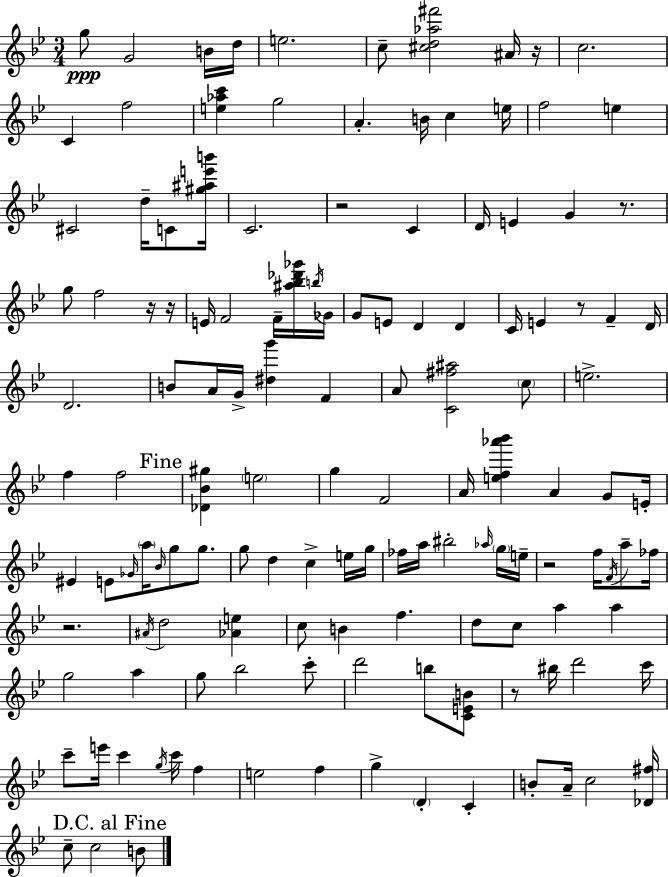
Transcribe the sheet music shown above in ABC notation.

X:1
T:
M:3/4
L:1/8
K:Bb
!ppp!g G4 =B/2 d/2 | =e6 | !tenuto!c [^cd_a^f']4 ^A/2 z/2 | c6 |
C2 f4 | [=e_ac']2 g4 | .A3 =B/2 c2 =e/2 | f4 =e2 |
^C4 !tenuto!d/2 =C [^g^a=e'=b']/2 | C6 | z4 C2 | D/2 =E2 G2 z3/2 |
g f4 z/2 z/2 | =E/2 F4 !tenuto!F/2 [^ab_d'_g']/2 {/=b/2} _G/2 | G =E D2 D2 | C/2 =E2 z !tenuto!F2 D/2 |
D6 | =B A/2 !accent!G/2 [^dg']2 F2 | A [C^f^a]4 c | !accent!=e6 |
f2 f4 "^Fine"| [_DB^g]2 =e4 | g2 F4 | A/2 [=ef_a'b']2 =A2 G .=E/2 |
^E2 =E {_G/2} a/2 {B/2} =g =g3/2 | g d2 !accent!c2 =e/2 g/2 | _f/2 a/2 .^b4 {_a/2} g/2 !tenuto!=e/2 | z4 f/2 {/F/2} !tenuto!a _f/2 |
z6 | {/^A/2} d4 [_A=e]2 | c =B2 f3 | d c a2 a2 |
g4 a2 | g b4 .c' | d'4 =b [C=E=B] | z ^b/2 d'4 c'/2 |
!tenuto!c' =e'/2 c'2 {/g/2} c'/2 f2 | =e4 f2 | !accent!g2 .D2 .C2 | .=B !tenuto!A/2 c4 [_D^f]/2 |
!tenuto!c c4 =B "^D.C. al Fine"|]